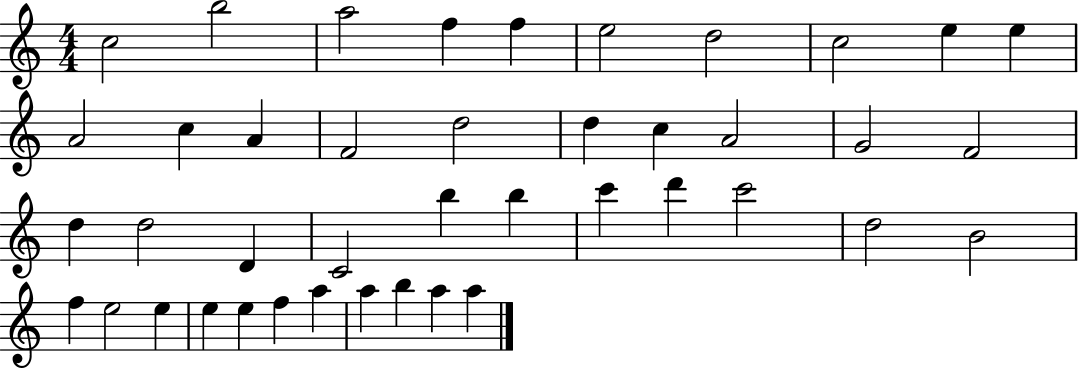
X:1
T:
M:4/4
L:1/8
K:C
c4 b4 | a4 f2 f2 | e4 d4 | c4 e2 e2 |
A4 c2 A2 | F4 d4 | d2 c2 A4 | G4 F4 |
d2 d4 D2 | C4 b2 b2 | c'2 d'2 c'4 | d4 B4 |
f2 e4 e2 | e2 e2 f2 a2 | a2 b2 a2 a2 |]